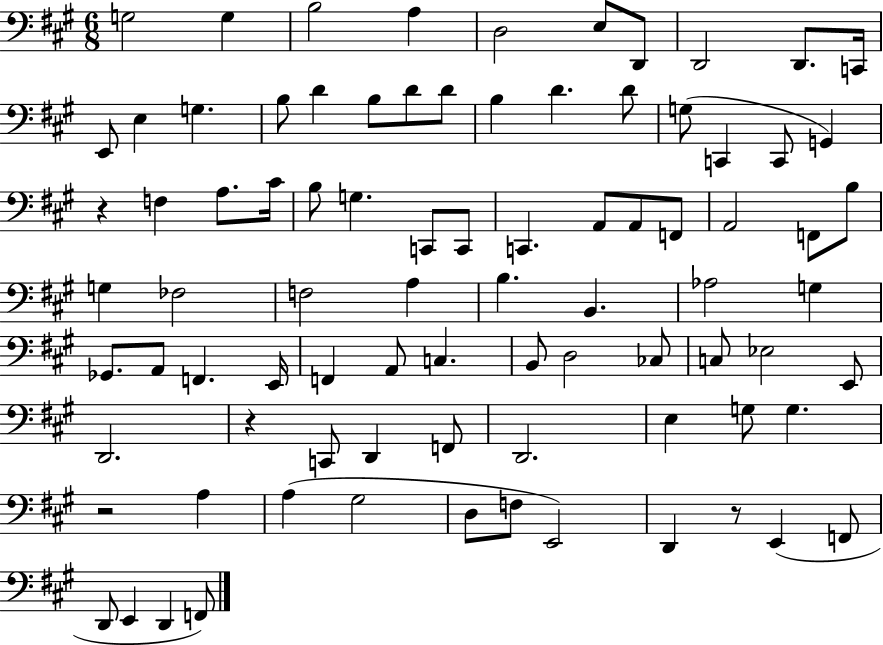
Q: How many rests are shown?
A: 4